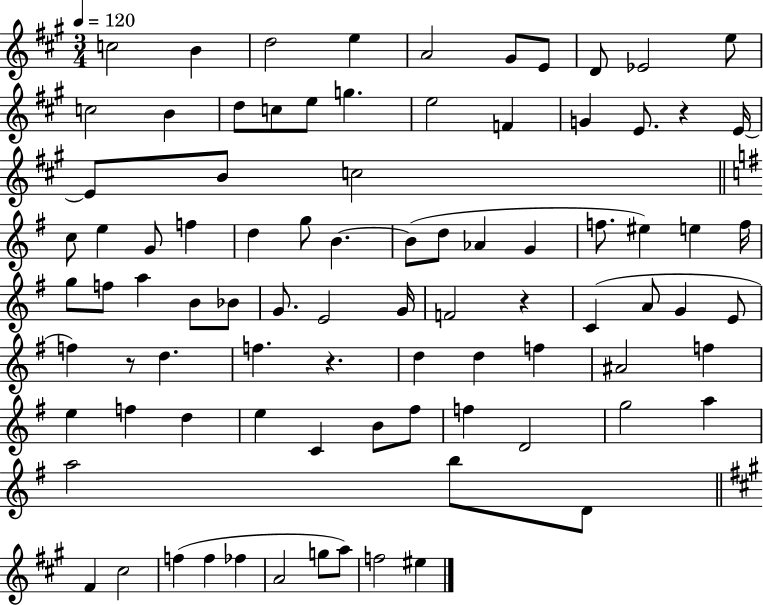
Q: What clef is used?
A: treble